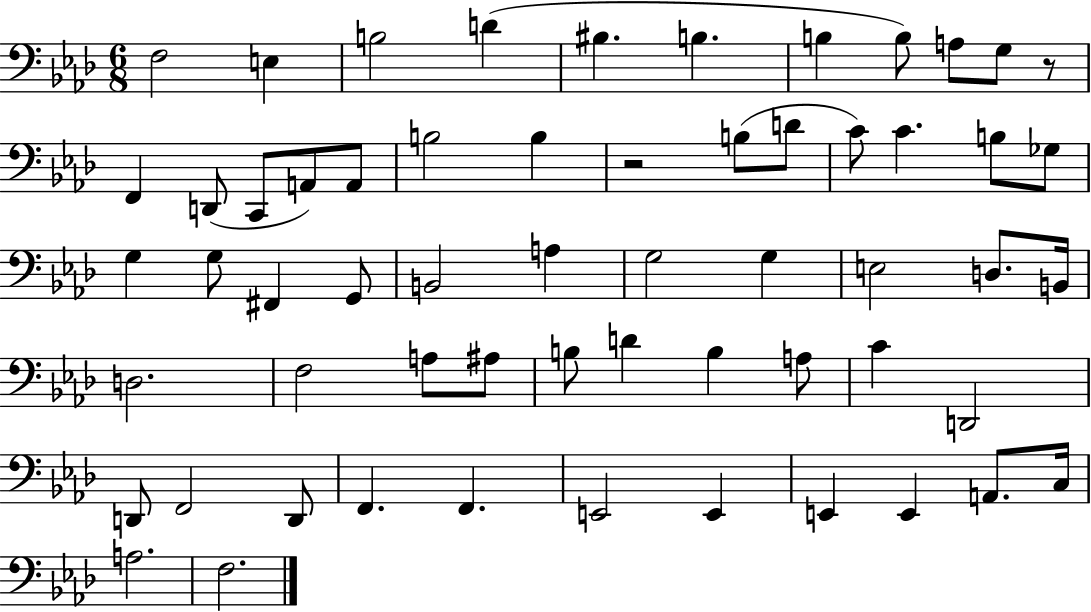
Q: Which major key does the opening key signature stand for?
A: Ab major